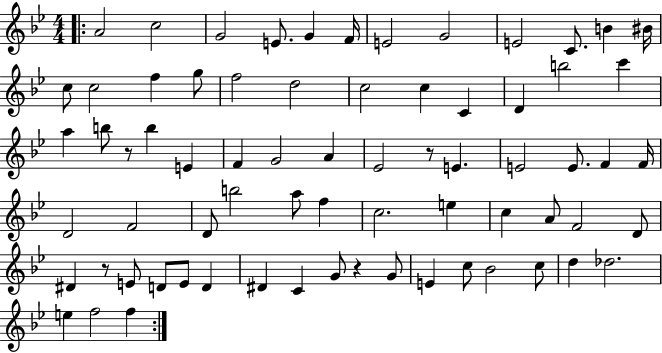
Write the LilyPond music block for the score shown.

{
  \clef treble
  \numericTimeSignature
  \time 4/4
  \key bes \major
  \repeat volta 2 { \bar ".|:" a'2 c''2 | g'2 e'8. g'4 f'16 | e'2 g'2 | e'2 c'8. b'4 bis'16 | \break c''8 c''2 f''4 g''8 | f''2 d''2 | c''2 c''4 c'4 | d'4 b''2 c'''4 | \break a''4 b''8 r8 b''4 e'4 | f'4 g'2 a'4 | ees'2 r8 e'4. | e'2 e'8. f'4 f'16 | \break d'2 f'2 | d'8 b''2 a''8 f''4 | c''2. e''4 | c''4 a'8 f'2 d'8 | \break dis'4 r8 e'8 d'8 e'8 d'4 | dis'4 c'4 g'8 r4 g'8 | e'4 c''8 bes'2 c''8 | d''4 des''2. | \break e''4 f''2 f''4 | }
}